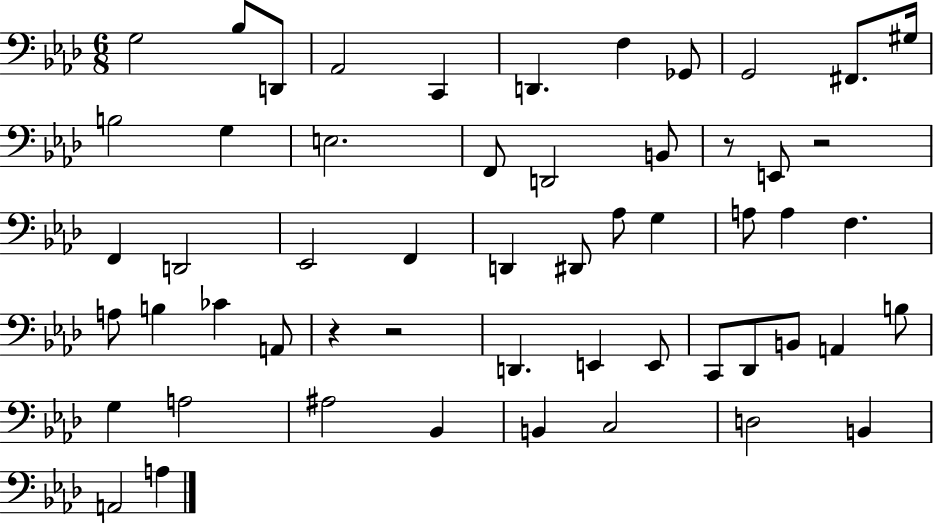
X:1
T:
M:6/8
L:1/8
K:Ab clef=bass
G,4 B, =D,, | A,,4 C,,2 | =D,,3 F,2 _G,, | G,,4 ^F,,3/2 ^G,/2 |
=B,4 G,2 | =E,6 | F,, =D,,4 =B,, | z =E,, z4 |
F,,2 =D,,4 | E,,4 F,,2 | =D,,2 ^D,, A, G,2 | =A, =A,2 F,3 |
=A, =B,2 _C2 =A,, | z2 z4 | =D,,3 =E,,2 =E,, | C,, D,, =B,, =A,,2 =B, |
G,2 =A,4 | ^A,4 B,,2 | =B,,2 C,4 | =D,4 =B,,2 |
=A,,4 =A,2 |]